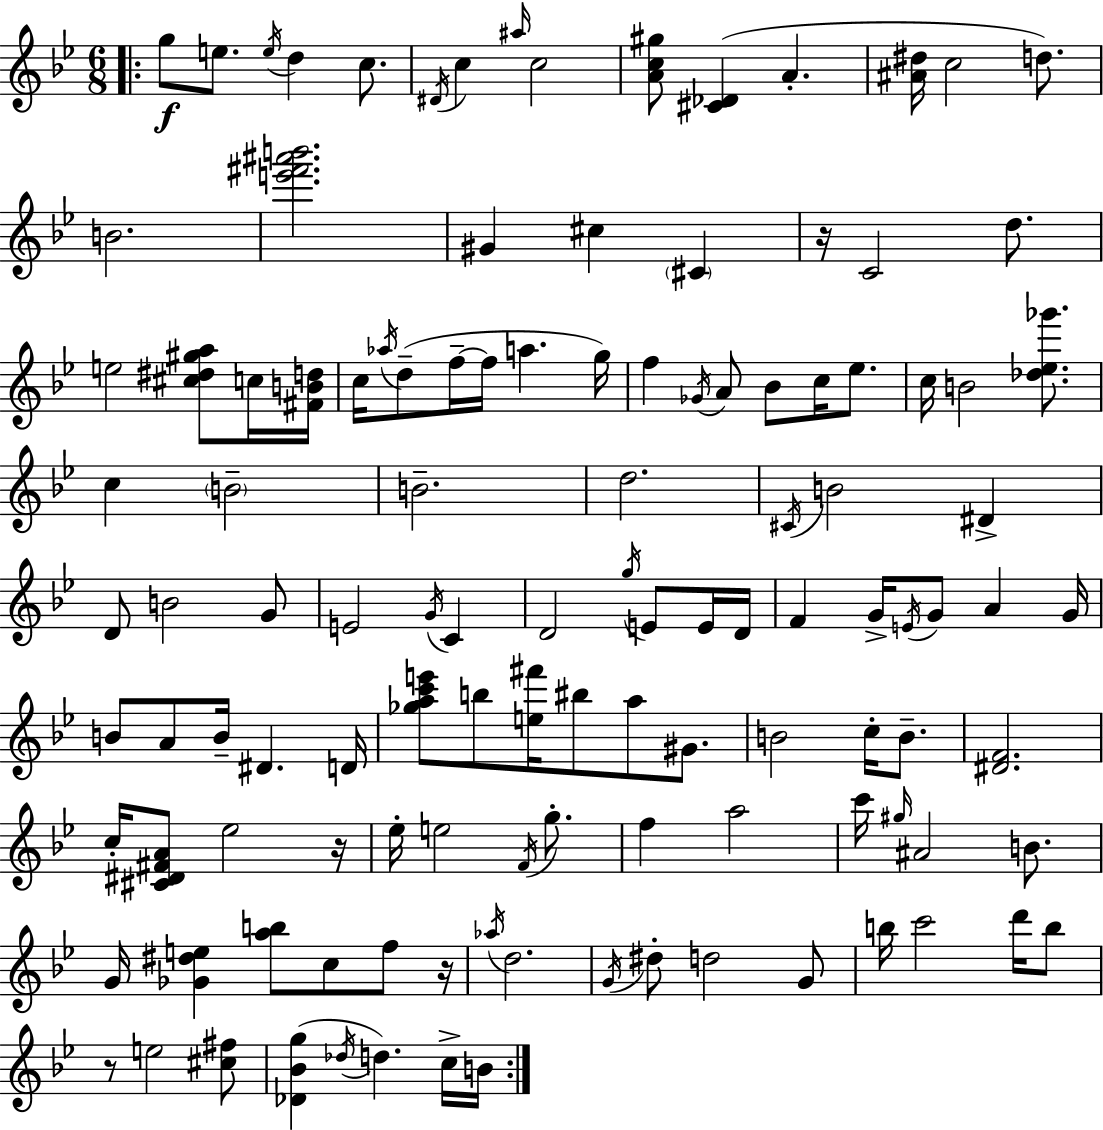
G5/e E5/e. {E5/s} D5/q C5/e. {D#4/s} C5/q {A#5/s} C5/h [A4,C5,G#5]/e [C#4,Db4]/q A4/q. [A#4,D#5]/s C5/h D5/e. B4/h. [E6,F#6,A#6,B6]/h. G#4/q C#5/q C#4/q R/s C4/h D5/e. E5/h [C#5,D#5,G#5,A5]/e C5/s [F#4,B4,D5]/s C5/s {Ab5/s} D5/e F5/s F5/s A5/q. G5/s F5/q {Gb4/s} A4/e Bb4/e C5/s Eb5/e. C5/s B4/h [Db5,Eb5,Gb6]/e. C5/q B4/h B4/h. D5/h. {C#4/s} B4/h D#4/q D4/e B4/h G4/e E4/h {G4/s} C4/q D4/h {G5/s} E4/e E4/s D4/s F4/q G4/s {E4/s} G4/e A4/q G4/s B4/e A4/e B4/s D#4/q. D4/s [Gb5,A5,C6,E6]/e B5/e [E5,F#6]/s B#5/e A5/e G#4/e. B4/h C5/s B4/e. [D#4,F4]/h. C5/s [C#4,D#4,F#4,A4]/e Eb5/h R/s Eb5/s E5/h {F4/s} G5/e. F5/q A5/h C6/s {G#5/s} A#4/h B4/e. G4/s [Gb4,D#5,E5]/q [A5,B5]/e C5/e F5/e R/s {Ab5/s} D5/h. {G4/s} D#5/e D5/h G4/e B5/s C6/h D6/s B5/e R/e E5/h [C#5,F#5]/e [Db4,Bb4,G5]/q {Db5/s} D5/q. C5/s B4/s